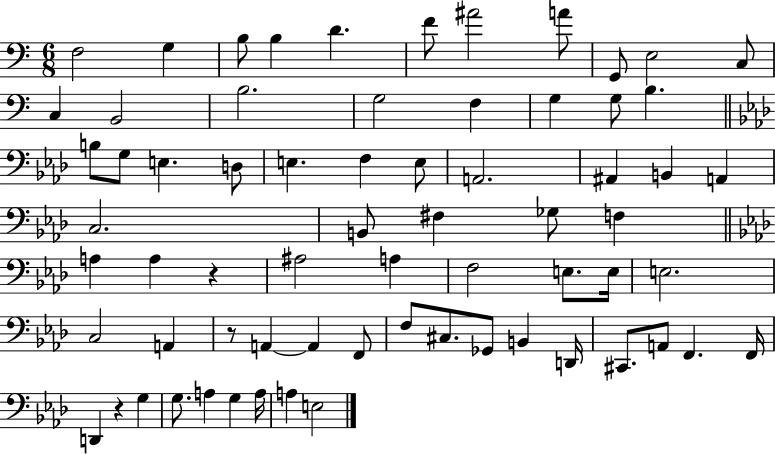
X:1
T:
M:6/8
L:1/8
K:C clef=bass
F,4 G,2 | B, B,2 D3 | F ^A4 =A | G,, E,4 C, |
C,2 B,,4 | B,6 | G,4 F,2 | G,2 G, B,3 ||
K:Ab clef=bass
=B, G, =E,3 =D, | =E,3 F,2 =E, | =A,,6 | ^A,,2 =B,,2 =A,,2 |
C,6 | =B,, ^F,2 _G, =F,2 ||
K:Fm clef=bass
=A,2 =A,2 z2 | ^A,4 =A,2 | F,4 =E,3/2 =E,/2 | =E,6 |
C,4 =A,,2 | z =A,,2- =A,,2 F,, | F, ^C,3/2 _G,, =B,,2 =D,,/2 | ^C,,3/2 =A,, F,,3 F,,/2 |
=D,,2 z2 G,2 | G,3/2 =A,2 G,2 =A,/2 | =A,2 =E,4 |]